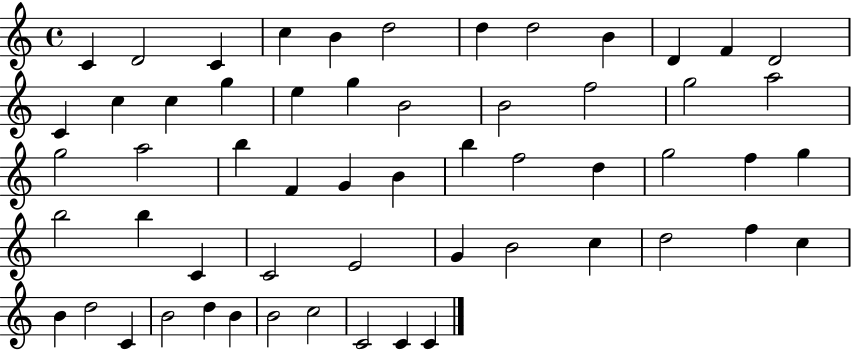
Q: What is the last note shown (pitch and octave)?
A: C4